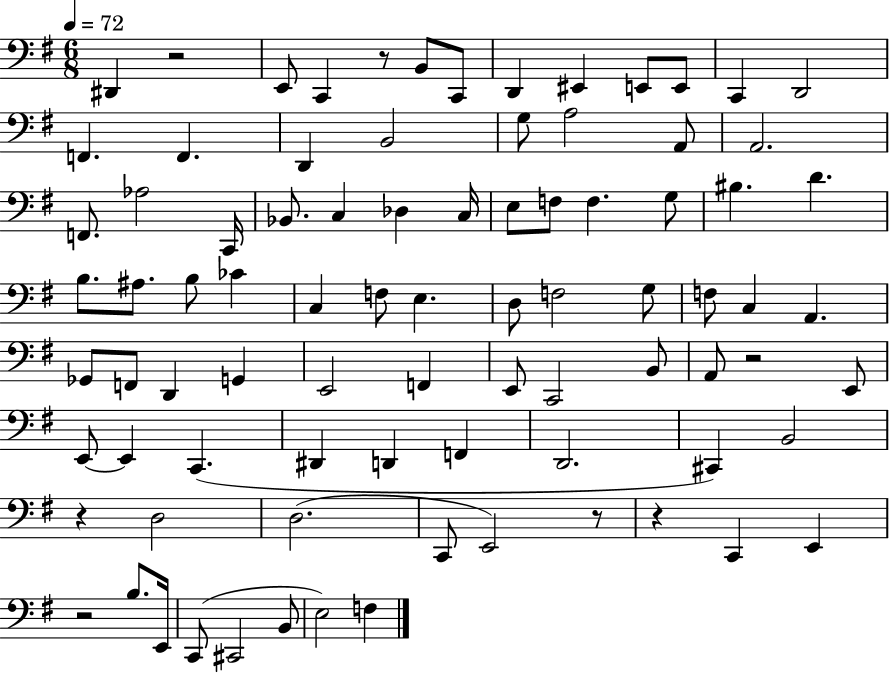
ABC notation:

X:1
T:
M:6/8
L:1/8
Q:1/4=72
K:G clef=bass
^D,,2 z4 | E,, C,,2 z B,, C,, | D,,2 ^E,,2 =E,, =E,, | C,,2 D,,4 |
=F,,3 =F,,3 | D,,2 B,,4 | G, A,4 A,, | A,,6 |
=F,,3/2 _A,4 C,,/2 | _B,,3/2 C,2 _D,2 C,/2 | E, =F, =F,3 G, | ^B,3 D3 |
B,3/2 ^A,3/2 B, _C2 | C,2 =F, E,3 | D, =F,4 G, | =F, C,2 A,,3 |
_G,, =F,, D,,2 =G,,2 | E,,4 =F,,2 | E,, C,,4 B,, | A,, z4 E,, |
E,,- E,,2 (C,,3 | ^D,,2 =D,,2 =F,,2 | D,,6 | ^C,,2) B,,4 |
z2 D,4 | (D,6 | C,, E,,4) z | z2 C,,2 E,,2 |
z4 B,3/2 E,,/2 | (C,, ^C,,4 B,, | E,4) =F,2 |]